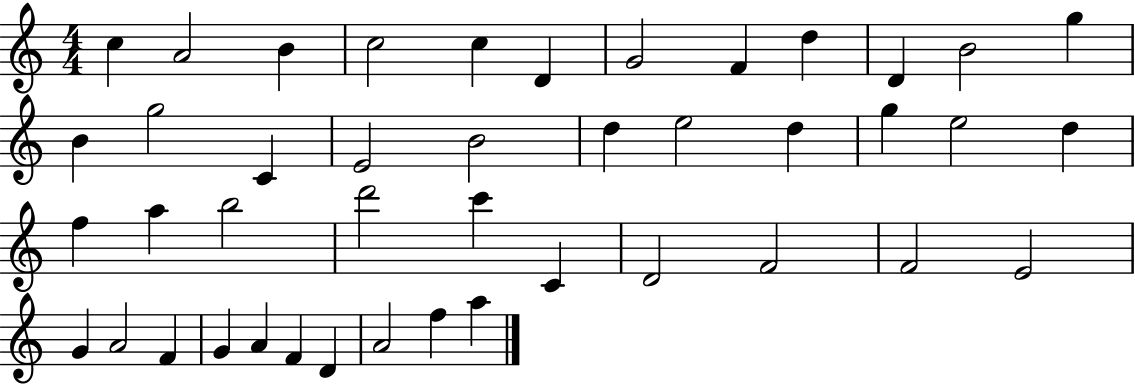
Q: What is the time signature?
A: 4/4